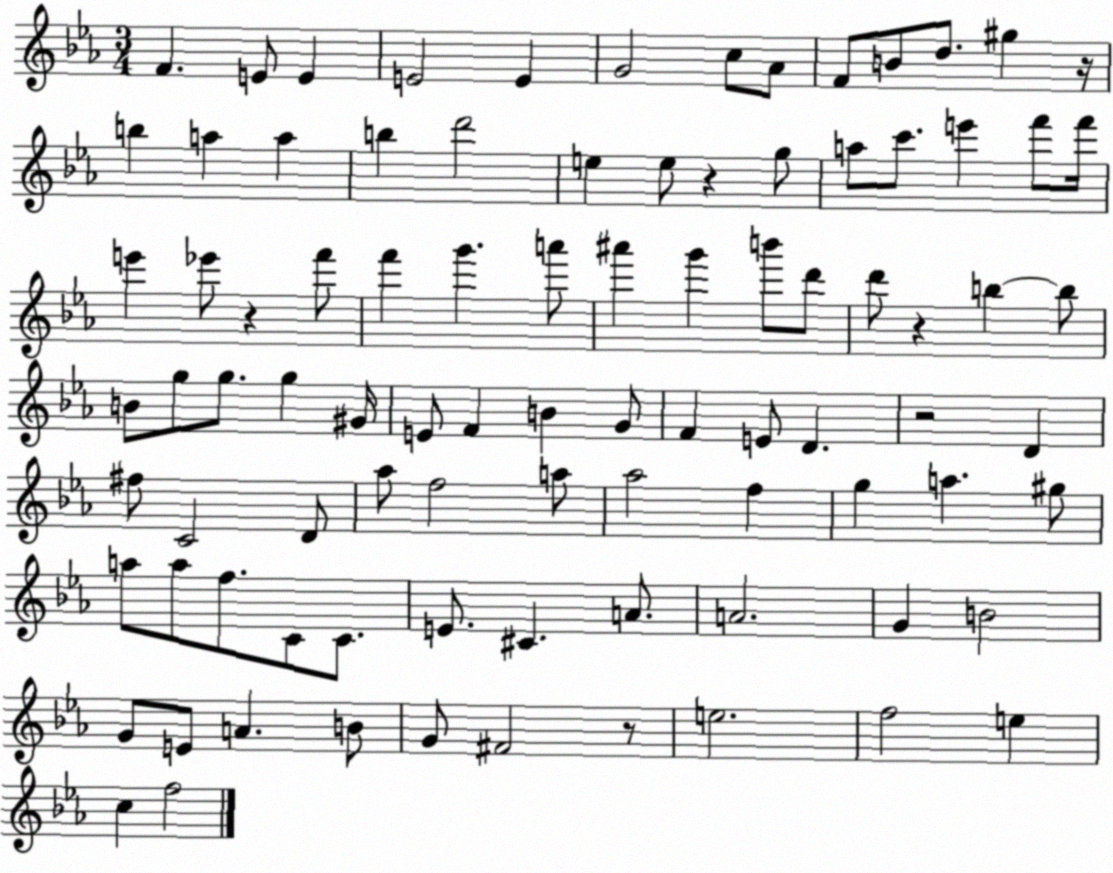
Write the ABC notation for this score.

X:1
T:
M:3/4
L:1/8
K:Eb
F3 =E =E2 | =E4 =E2 | G4 c A | F =B d3/2 ^g2 z/2 |
=b2 =a2 =a2 | =b2 d'4 | =e2 =e z2 g | =a c'3/2 =e'2 f' f'/2 |
=e'2 _e' z2 f' | f'2 g'3 =a' | ^a'2 g'2 =b' d' | d' z2 =b2- =b |
=B g g3/2 g2 ^G/2 | =E F2 =B2 G | F2 =E D3 | z4 D2 |
^f C4 D | a f4 =a | a4 f2 | g2 =a3 ^g |
=a =a f3/2 C C3/2 | =E3/2 ^C3 =A3/2 | =A6 | G2 =B4 |
G =E =A3 =B | G ^F4 z | =e6 | f4 =e2 |
c2 f4 |]